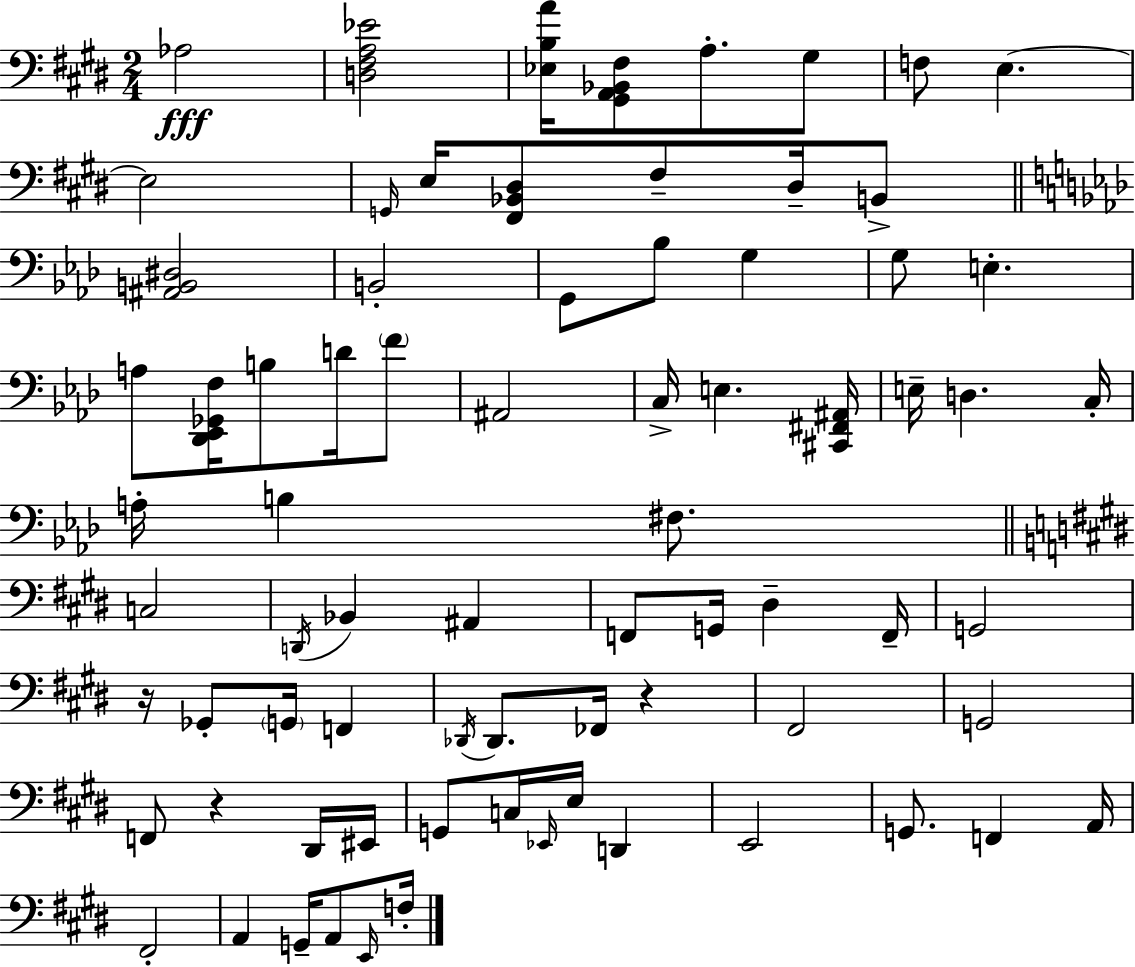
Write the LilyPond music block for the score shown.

{
  \clef bass
  \numericTimeSignature
  \time 2/4
  \key e \major
  aes2\fff | <d fis a ees'>2 | <ees b a'>16 <gis, a, bes, fis>8 a8.-. gis8 | f8 e4.~ | \break e2 | \grace { g,16 } e16 <fis, bes, dis>8 fis8-- dis16-- b,8-> | \bar "||" \break \key aes \major <ais, b, dis>2 | b,2-. | g,8 bes8 g4 | g8 e4.-. | \break a8 <des, ees, ges, f>16 b8 d'16 \parenthesize f'8 | ais,2 | c16-> e4. <cis, fis, ais,>16 | e16-- d4. c16-. | \break a16-. b4 fis8. | \bar "||" \break \key e \major c2 | \acciaccatura { d,16 } bes,4 ais,4 | f,8 g,16 dis4-- f,16-- | g,2 | \break r16 ges,8-. \parenthesize g,16 f,4 | \acciaccatura { des,16 } des,8. fes,16 r4 | fis,2 | g,2 | \break f,8 r4 dis,16 eis,16 | g,8 c16 \grace { ees,16 } e16 d,4 | e,2 | g,8. f,4 a,16 | \break fis,2-. | a,4 g,16-- a,8 \grace { e,16 } f16-. | \bar "|."
}